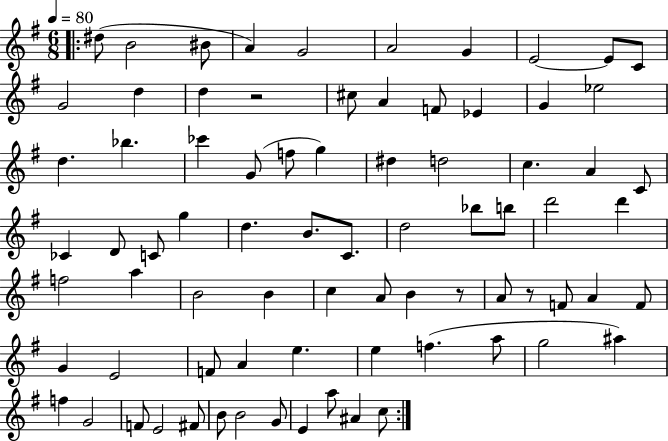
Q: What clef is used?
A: treble